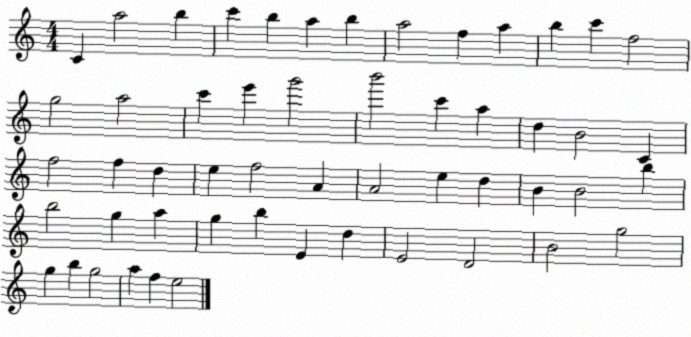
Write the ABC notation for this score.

X:1
T:
M:4/4
L:1/8
K:C
C2 a4 b2 | c'2 b2 a2 b2 | a4 f2 a2 | b2 c'2 f4 |
g4 a4 | c'2 e'2 g'4 | b'4 c'2 a2 | d2 B4 C2 |
f4 f2 d2 | e2 f4 A2 | A4 e2 d2 | B2 B4 b2 |
b4 g2 a2 | g2 b2 E2 d2 | E4 D4 | B4 g4 |
g2 b2 g4 | a2 f2 e4 |]